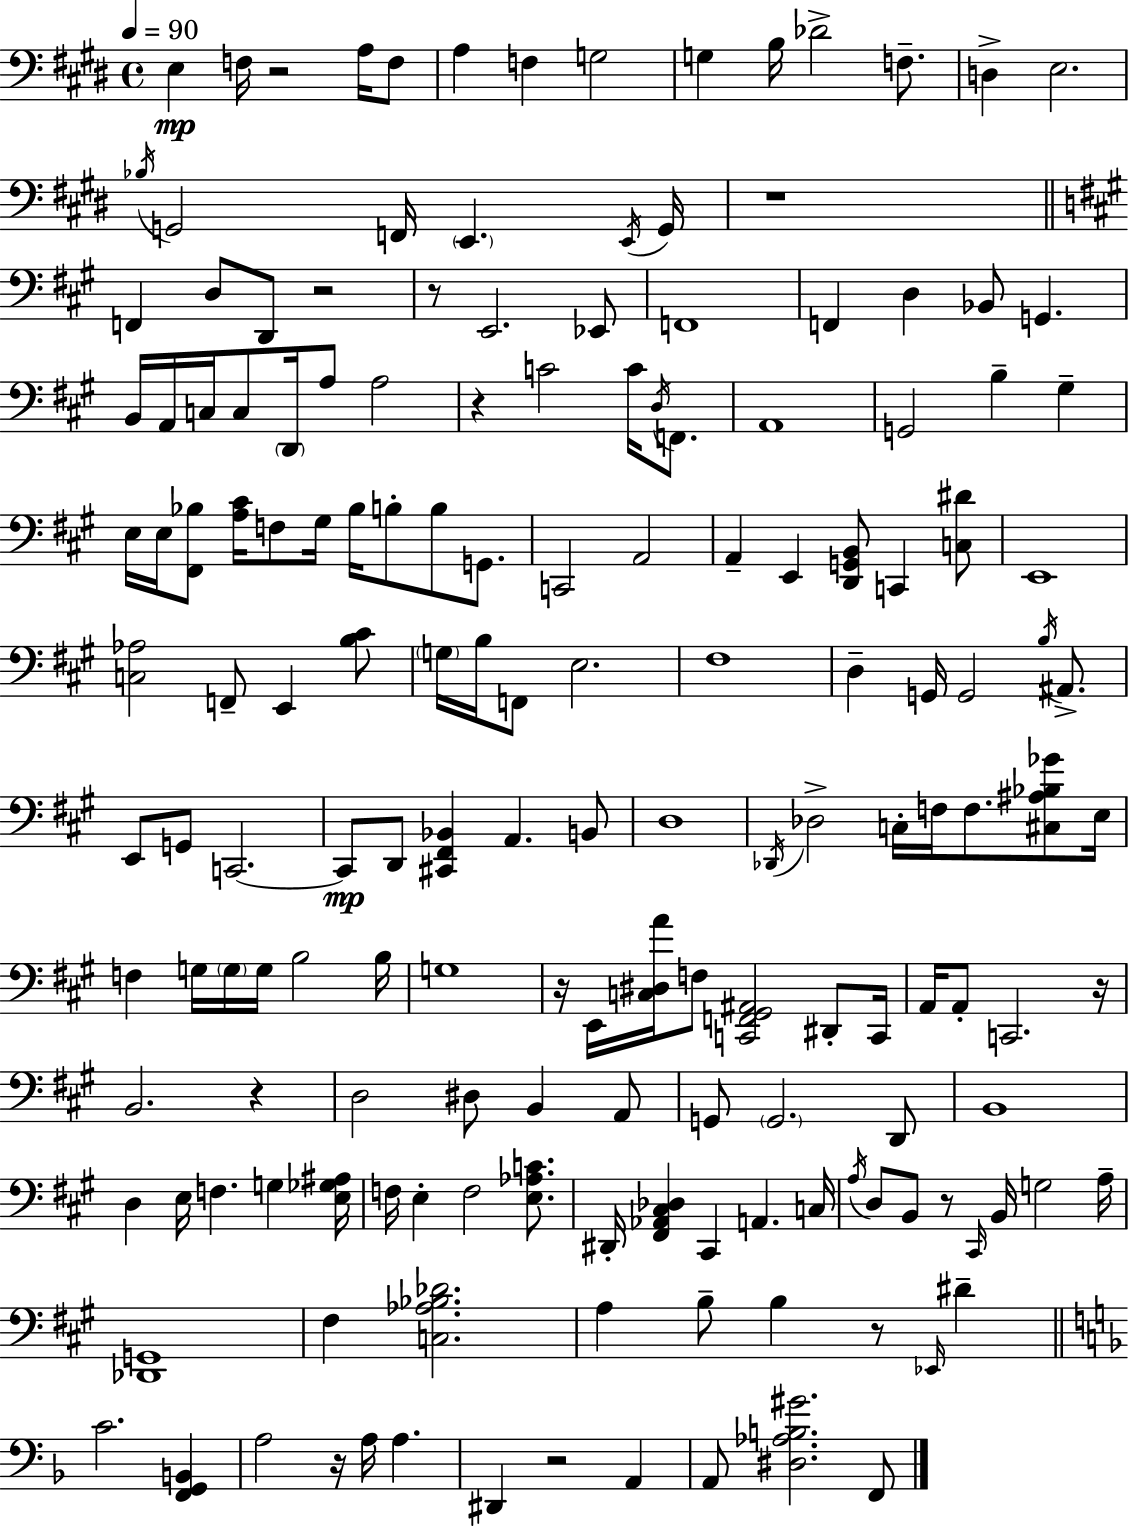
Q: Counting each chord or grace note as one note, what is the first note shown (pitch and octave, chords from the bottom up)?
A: E3